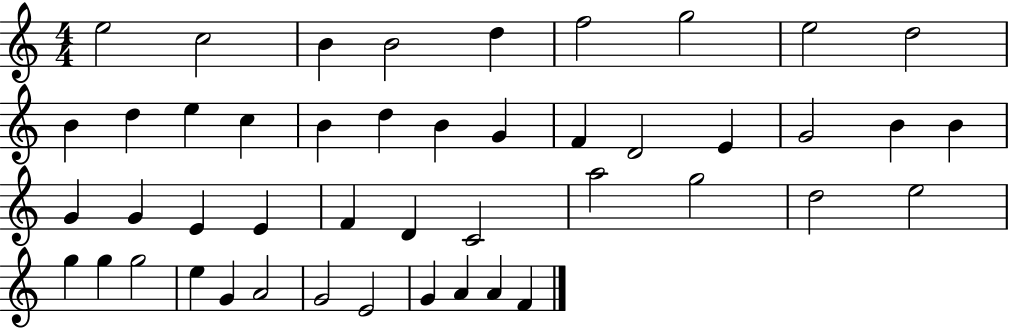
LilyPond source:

{
  \clef treble
  \numericTimeSignature
  \time 4/4
  \key c \major
  e''2 c''2 | b'4 b'2 d''4 | f''2 g''2 | e''2 d''2 | \break b'4 d''4 e''4 c''4 | b'4 d''4 b'4 g'4 | f'4 d'2 e'4 | g'2 b'4 b'4 | \break g'4 g'4 e'4 e'4 | f'4 d'4 c'2 | a''2 g''2 | d''2 e''2 | \break g''4 g''4 g''2 | e''4 g'4 a'2 | g'2 e'2 | g'4 a'4 a'4 f'4 | \break \bar "|."
}